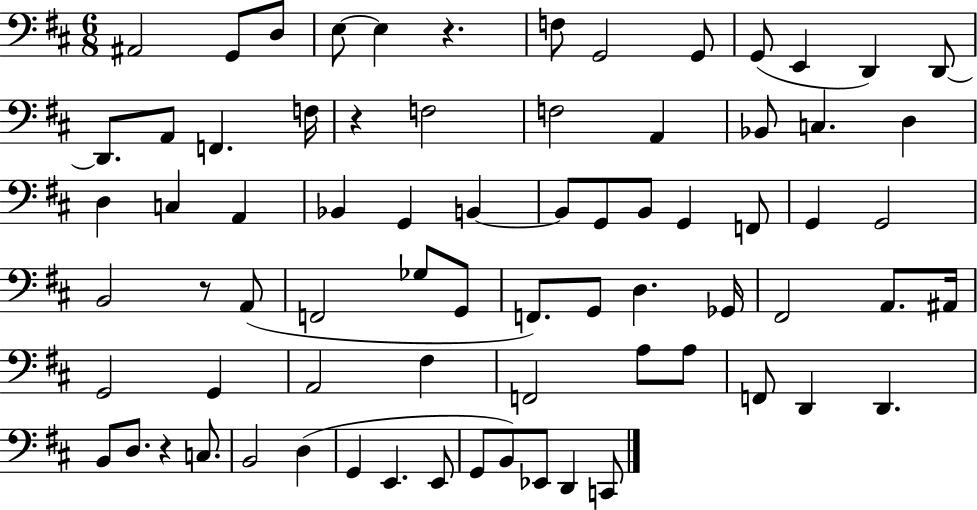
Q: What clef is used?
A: bass